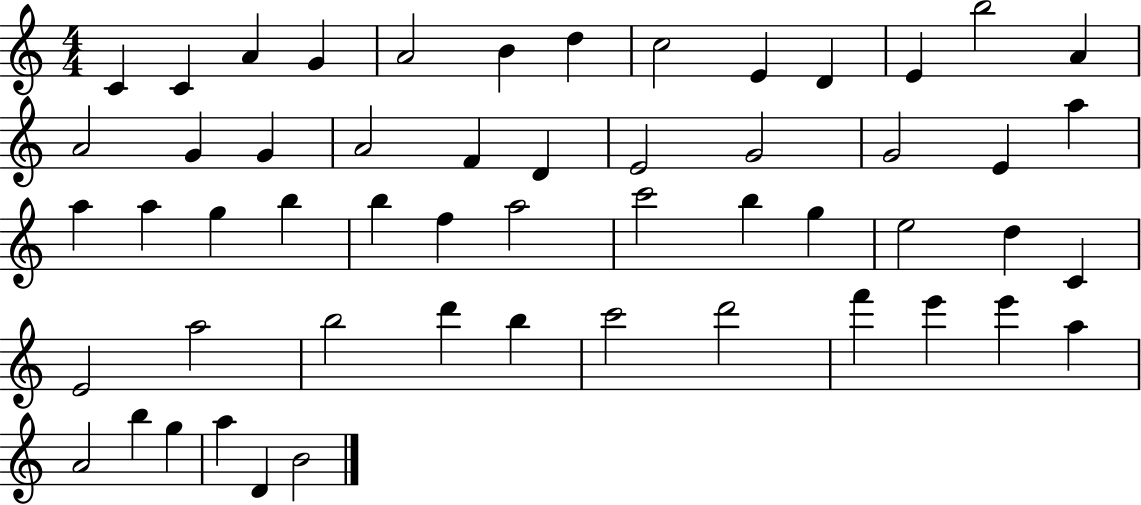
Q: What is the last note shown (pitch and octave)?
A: B4